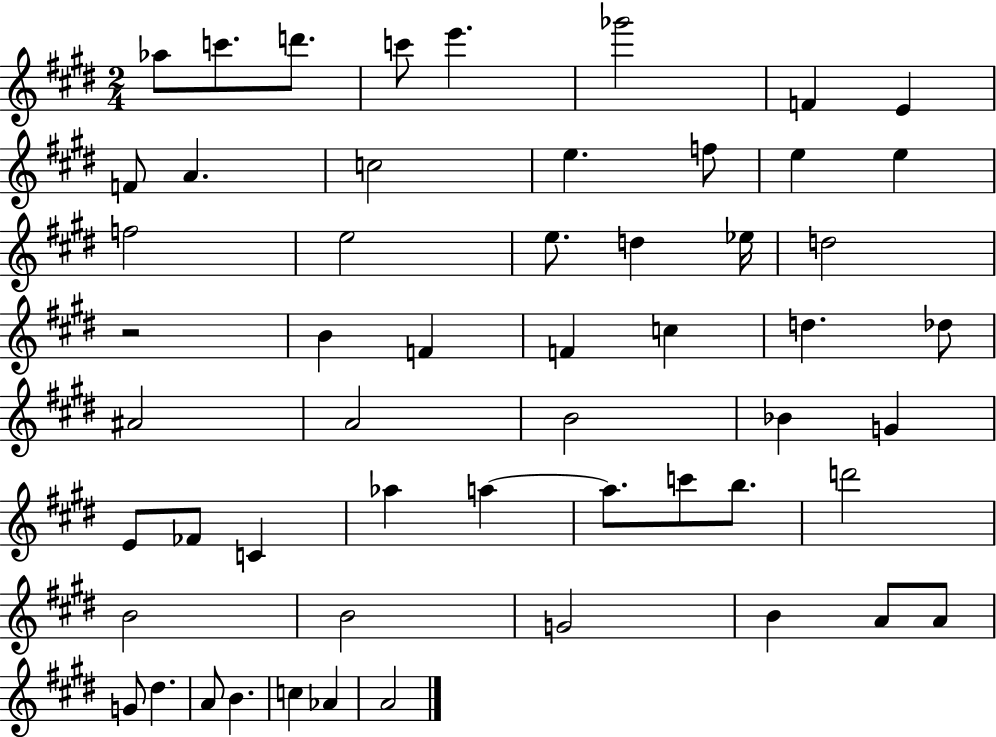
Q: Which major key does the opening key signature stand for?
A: E major